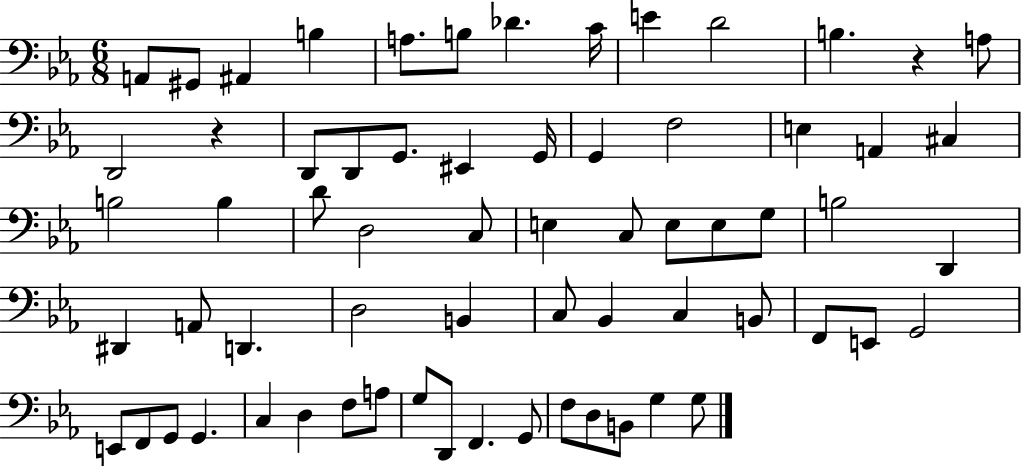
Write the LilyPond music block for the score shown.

{
  \clef bass
  \numericTimeSignature
  \time 6/8
  \key ees \major
  a,8 gis,8 ais,4 b4 | a8. b8 des'4. c'16 | e'4 d'2 | b4. r4 a8 | \break d,2 r4 | d,8 d,8 g,8. eis,4 g,16 | g,4 f2 | e4 a,4 cis4 | \break b2 b4 | d'8 d2 c8 | e4 c8 e8 e8 g8 | b2 d,4 | \break dis,4 a,8 d,4. | d2 b,4 | c8 bes,4 c4 b,8 | f,8 e,8 g,2 | \break e,8 f,8 g,8 g,4. | c4 d4 f8 a8 | g8 d,8 f,4. g,8 | f8 d8 b,8 g4 g8 | \break \bar "|."
}